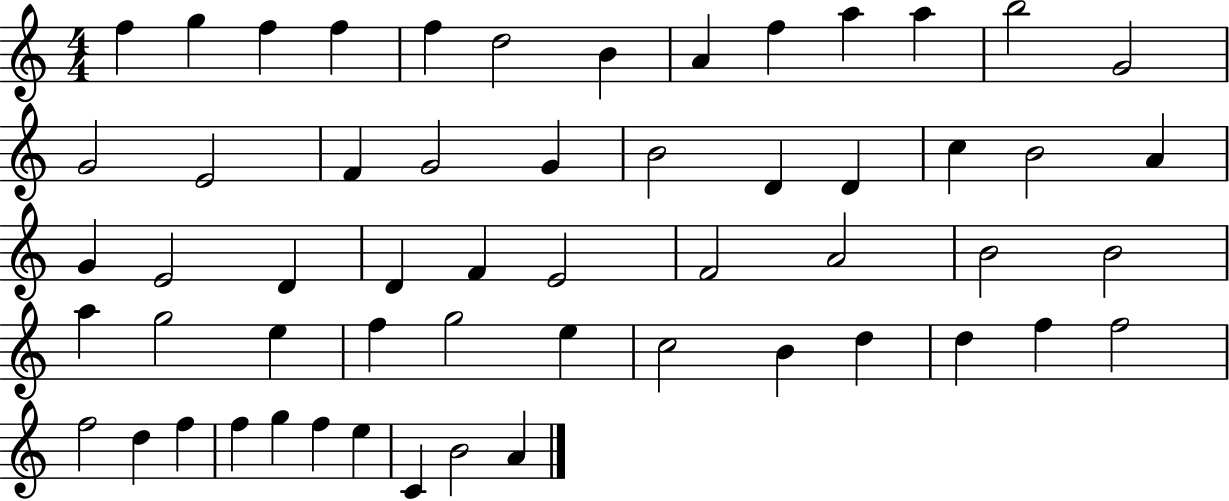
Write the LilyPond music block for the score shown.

{
  \clef treble
  \numericTimeSignature
  \time 4/4
  \key c \major
  f''4 g''4 f''4 f''4 | f''4 d''2 b'4 | a'4 f''4 a''4 a''4 | b''2 g'2 | \break g'2 e'2 | f'4 g'2 g'4 | b'2 d'4 d'4 | c''4 b'2 a'4 | \break g'4 e'2 d'4 | d'4 f'4 e'2 | f'2 a'2 | b'2 b'2 | \break a''4 g''2 e''4 | f''4 g''2 e''4 | c''2 b'4 d''4 | d''4 f''4 f''2 | \break f''2 d''4 f''4 | f''4 g''4 f''4 e''4 | c'4 b'2 a'4 | \bar "|."
}